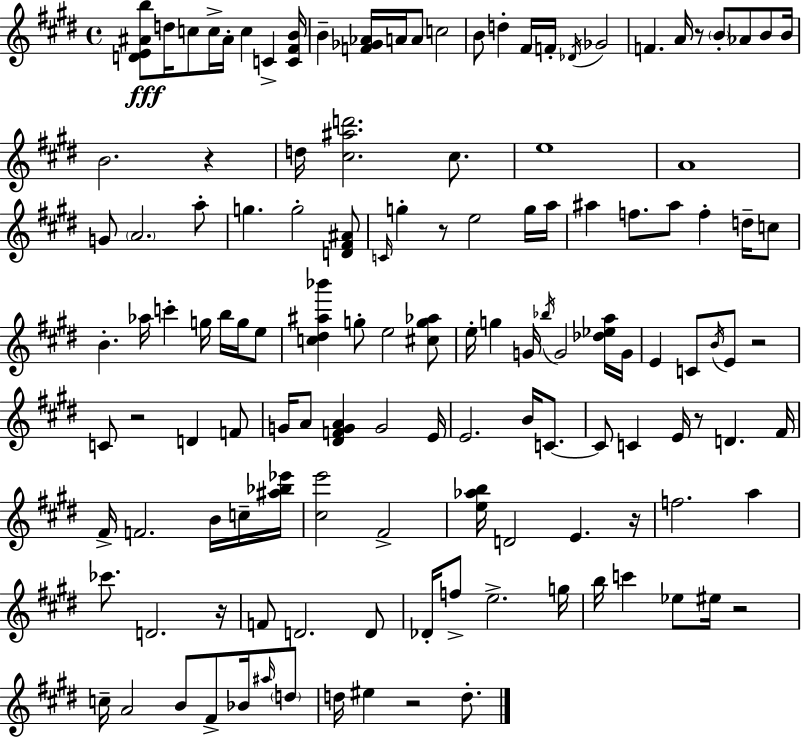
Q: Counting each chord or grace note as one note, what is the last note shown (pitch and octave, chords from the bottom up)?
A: D5